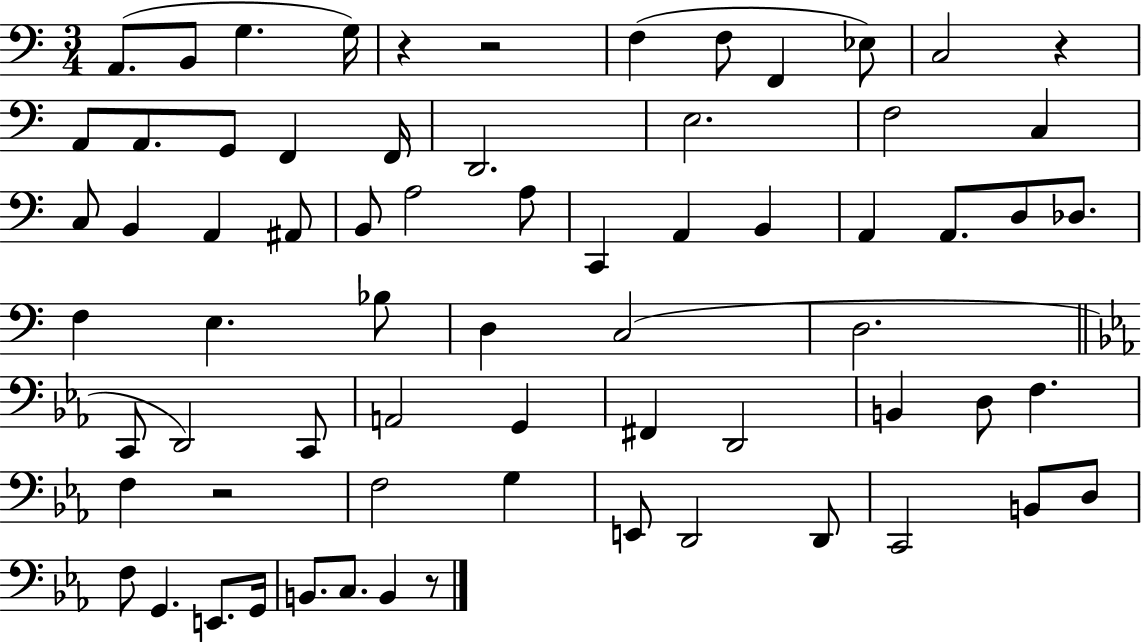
{
  \clef bass
  \numericTimeSignature
  \time 3/4
  \key c \major
  a,8.( b,8 g4. g16) | r4 r2 | f4( f8 f,4 ees8) | c2 r4 | \break a,8 a,8. g,8 f,4 f,16 | d,2. | e2. | f2 c4 | \break c8 b,4 a,4 ais,8 | b,8 a2 a8 | c,4 a,4 b,4 | a,4 a,8. d8 des8. | \break f4 e4. bes8 | d4 c2( | d2. | \bar "||" \break \key ees \major c,8 d,2) c,8 | a,2 g,4 | fis,4 d,2 | b,4 d8 f4. | \break f4 r2 | f2 g4 | e,8 d,2 d,8 | c,2 b,8 d8 | \break f8 g,4. e,8. g,16 | b,8. c8. b,4 r8 | \bar "|."
}